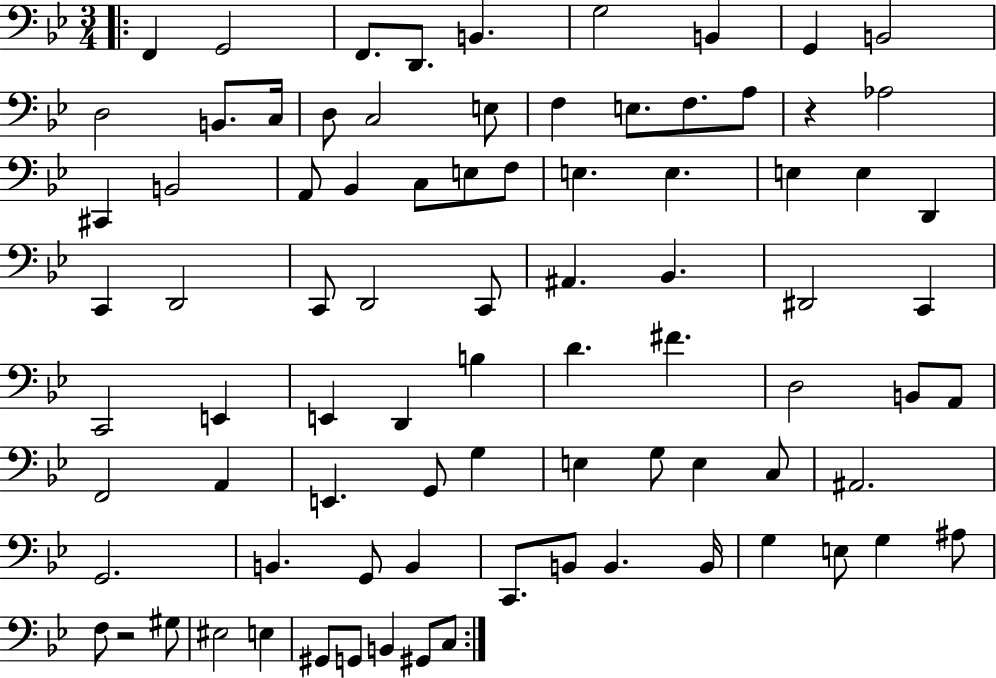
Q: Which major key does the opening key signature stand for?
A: Bb major